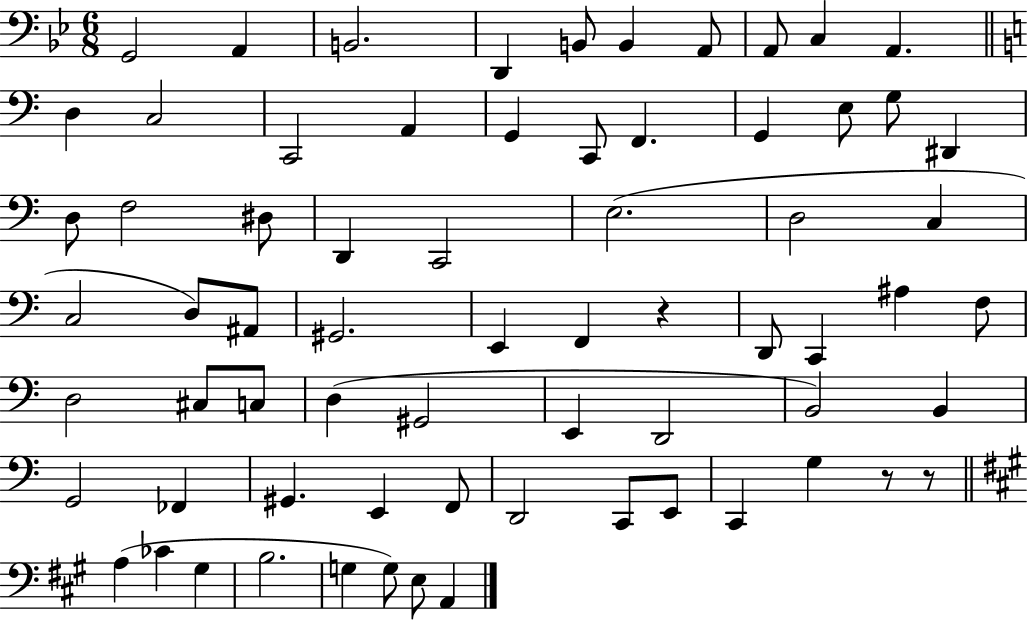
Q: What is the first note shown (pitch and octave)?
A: G2